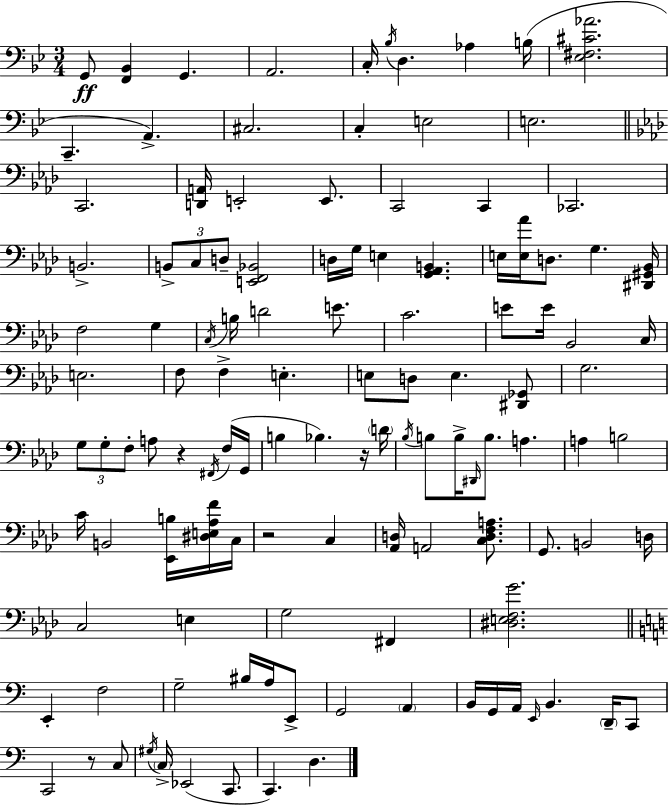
G2/e [F2,Bb2]/q G2/q. A2/h. C3/s {Bb3/s} D3/q. Ab3/q B3/s [Eb3,F#3,C#4,Ab4]/h. C2/q. A2/q. C#3/h. C3/q E3/h E3/h. C2/h. [D2,A2]/s E2/h E2/e. C2/h C2/q Cb2/h. B2/h. 3(B2/e C3/e D3/e) [E2,F2,Bb2]/h D3/s G3/s E3/q [G2,Ab2,B2]/q. E3/s [E3,Ab4]/s D3/e. G3/q. [D#2,G#2,Bb2]/s F3/h G3/q {C3/s} B3/s D4/h E4/e. C4/h. E4/e E4/s Bb2/h C3/s E3/h. F3/e F3/q E3/q. E3/e D3/e E3/q. [D#2,Gb2]/e G3/h. 3(G3/e G3/e F3/e) A3/e R/q {F#2/s} F3/s G2/s B3/q Bb3/q. R/s D4/s {Bb3/s} B3/e B3/s {D#2/s} B3/e. A3/q. A3/q B3/h C4/s B2/h [Eb2,B3]/s [D#3,E3,Ab3,F4]/s C3/s R/h C3/q [Ab2,D3]/s A2/h [C3,D3,F3,A3]/e. G2/e. B2/h D3/s C3/h E3/q G3/h F#2/q [D#3,E3,F3,G4]/h. E2/q F3/h G3/h B#3/s A3/s E2/e G2/h A2/q B2/s G2/s A2/s {E2/s} B2/q. D2/s C2/e C2/h R/e C3/e {G#3/s} C3/s Eb2/h C2/e. C2/q. D3/q.